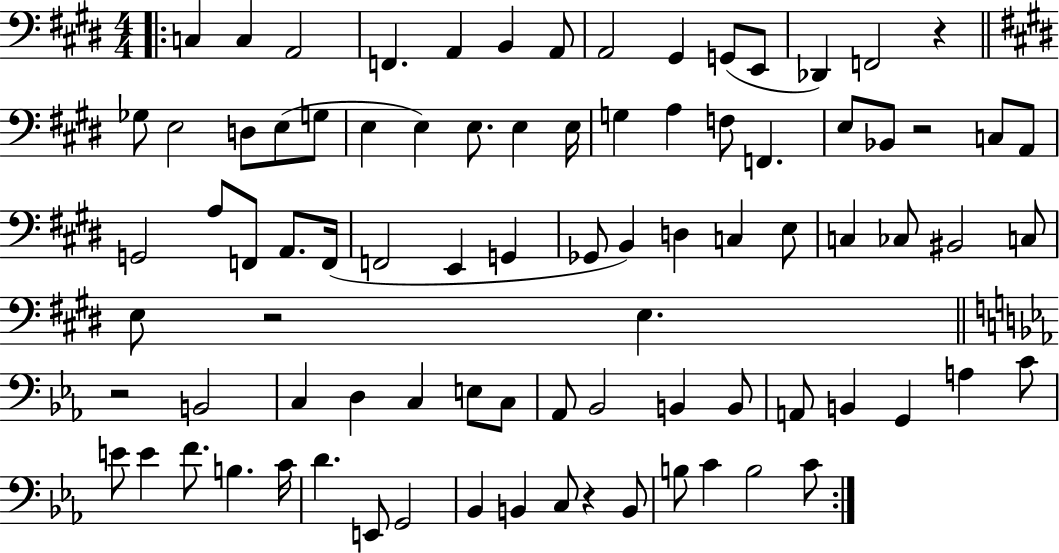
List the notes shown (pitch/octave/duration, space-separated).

C3/q C3/q A2/h F2/q. A2/q B2/q A2/e A2/h G#2/q G2/e E2/e Db2/q F2/h R/q Gb3/e E3/h D3/e E3/e G3/e E3/q E3/q E3/e. E3/q E3/s G3/q A3/q F3/e F2/q. E3/e Bb2/e R/h C3/e A2/e G2/h A3/e F2/e A2/e. F2/s F2/h E2/q G2/q Gb2/e B2/q D3/q C3/q E3/e C3/q Cb3/e B#2/h C3/e E3/e R/h E3/q. R/h B2/h C3/q D3/q C3/q E3/e C3/e Ab2/e Bb2/h B2/q B2/e A2/e B2/q G2/q A3/q C4/e E4/e E4/q F4/e. B3/q. C4/s D4/q. E2/e G2/h Bb2/q B2/q C3/e R/q B2/e B3/e C4/q B3/h C4/e